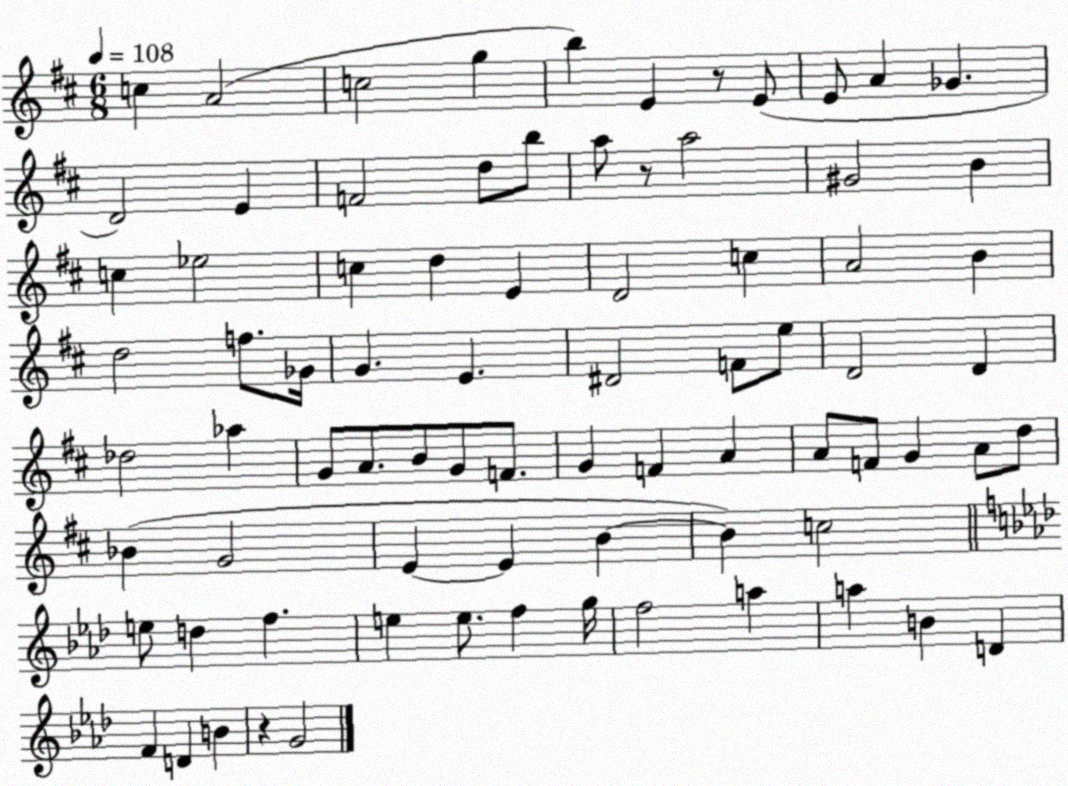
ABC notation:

X:1
T:
M:6/8
L:1/8
Q:1/4=108
K:D
=c2 (A4 | =c4 g2 | b2) E2 z (E | E A2 _G3 |
D4) E2 | =F4 d b | a z a4 | ^G4 B2 |
=c2 _e4 | =c2 d2 E2 | D4 =c2 | A4 B2 |
d4 =f3/2 _G/2 | G3 E3 | ^D4 =F e | D4 D2 |
_d4 _a2 | G A3/2 B G =F3/2 | G2 =F2 A2 | A =F G2 A d |
(_B2 G4 | E2- E2 B2- | B2) =c4 ||
K:Ab
=e =d2 f3 | =e2 =e3/2 f2 g/2 | f4 =a2 | =a2 =B2 =D2 |
F2 =D2 =B2 | z2 G4 |]